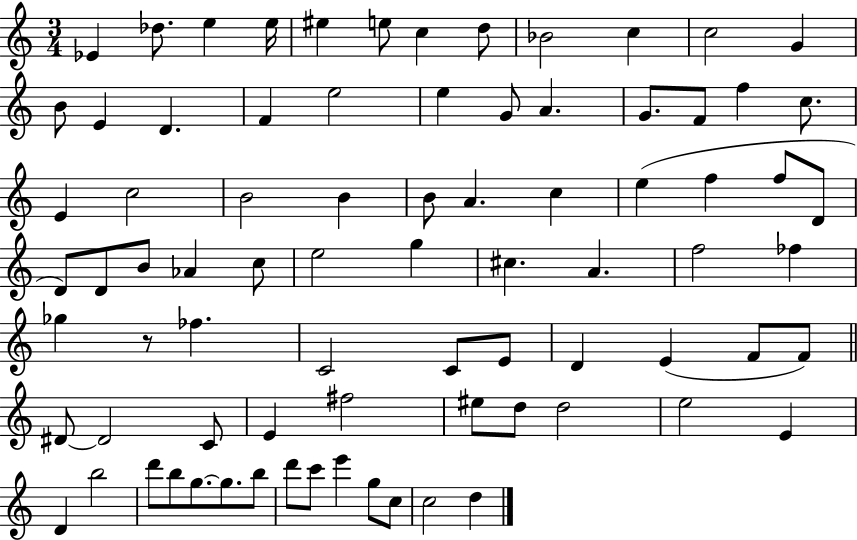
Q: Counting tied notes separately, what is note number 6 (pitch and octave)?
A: E5